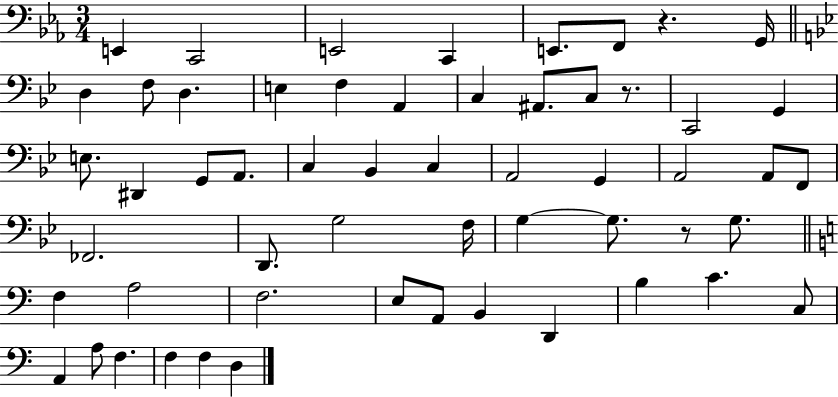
{
  \clef bass
  \numericTimeSignature
  \time 3/4
  \key ees \major
  e,4 c,2 | e,2 c,4 | e,8. f,8 r4. g,16 | \bar "||" \break \key bes \major d4 f8 d4. | e4 f4 a,4 | c4 ais,8. c8 r8. | c,2 g,4 | \break e8. dis,4 g,8 a,8. | c4 bes,4 c4 | a,2 g,4 | a,2 a,8 f,8 | \break fes,2. | d,8. g2 f16 | g4~ g8. r8 g8. | \bar "||" \break \key c \major f4 a2 | f2. | e8 a,8 b,4 d,4 | b4 c'4. c8 | \break a,4 a8 f4. | f4 f4 d4 | \bar "|."
}